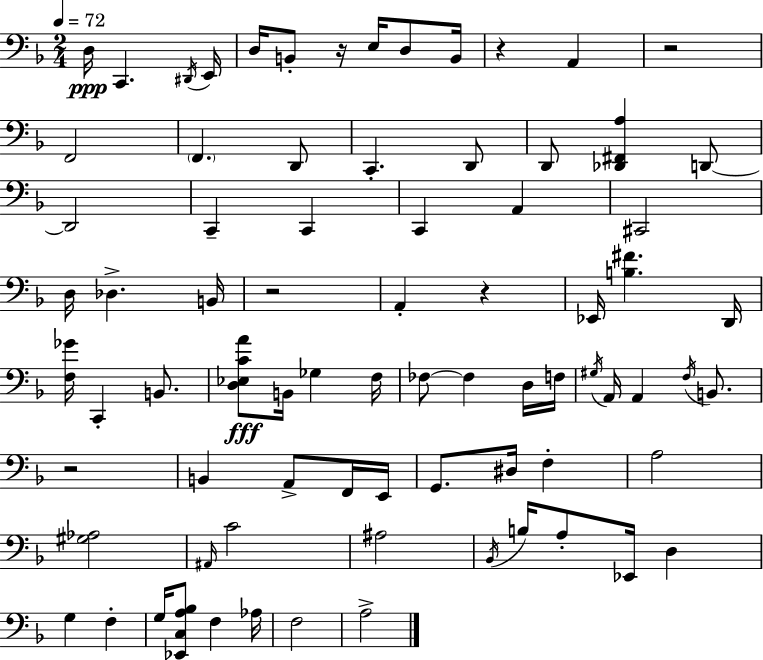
X:1
T:
M:2/4
L:1/8
Q:1/4=72
K:Dm clef=bass
!ppp!D,/2 C,,3 {/^D,,/2} E,,/2 | D,/2 .=B,, z/2 E,/2 D, =B,,/2 | z2 A,,2 | z4 |
F,,4 | F,,3 D,, | .C,,3 D,, | D,, [_D,,^F,,A,]2 =D,,- |
D,,4 | !tenuto!C,,2 C,,2 | C,,2 A,,2 | ^C,,4 |
D,/2 !accent!_D,3 =B,,/2 | z4 | .A,,2 z2 | _E,,/2 [=B,^F]3 D,,/2 |
[F,_G]/2 .C,,2 =B,,3/2 | !fff![D,_E,CA] =B,,/2 _G,2 F,/2 | _F,- _F,2 D,/2 =F,/2 | {/^G,/2} A,,/2 A,,2 {/F,/2} =B,,3/2 |
z4 | =B,,2 !accent!A,, F,,/2 E,,/2 | G,,3/2 ^D,/2 .F,2 | A,4 |
[^G,_A,]4 | {^A,,/2} C4 | ^A,4 | {/B,,/2} =B,/2 .A, _E,,/2 D,2 |
G,2 .F,2 | G,/2 [_E,,C,A,B,] F,2 _A,/2 | F,4 | !accent!A,4 |]